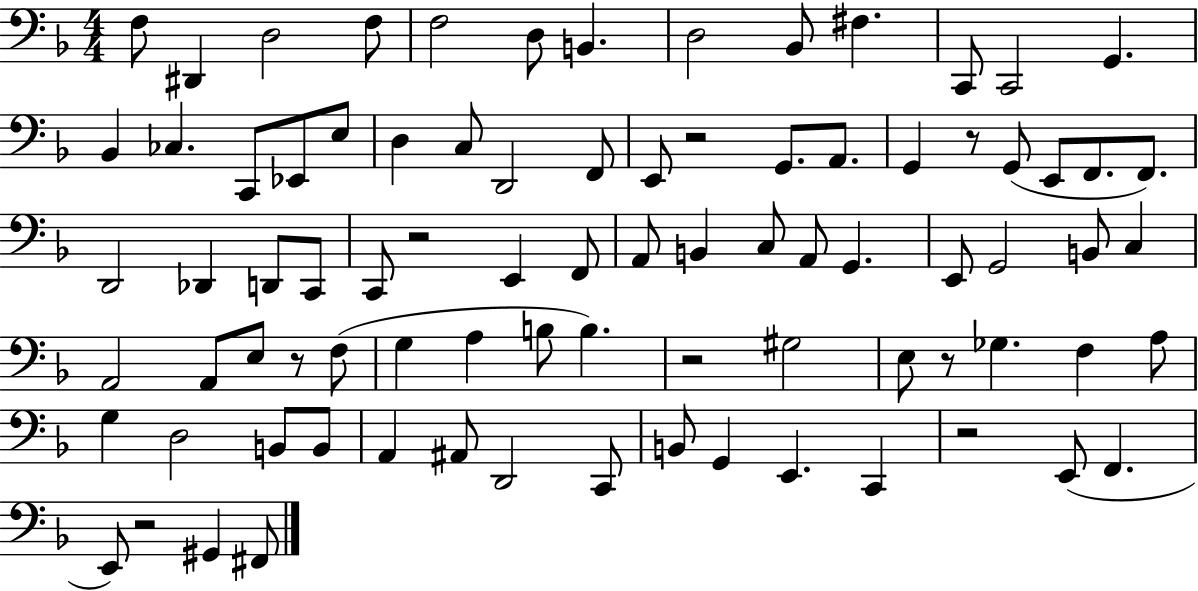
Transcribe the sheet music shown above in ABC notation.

X:1
T:
M:4/4
L:1/8
K:F clef=bass
F, ^D,,2 =D,4 F, | F,4 D, =B,,3 | D,4 B,, ^F,3 | C,, C,,4 G,,3 |
B,,2 _C,3 =C,, _E,, =E, | D,2 C, D,,4 F,, | E,, z4 G,,3/2 A,,3/2 | G,,2 z (G,, E,, F,,3/2 F,,3/2) |
D,,4 _D,,2 =D,, C,, | C,, z4 E,,2 F,, | A,, =B,,2 C, A,, G,,3 | E,, G,,4 =B,, C,2 |
A,,4 A,, E, z (F, | G,2 A,2 =B, =B,3) | z4 ^G,4 | E, z _G,3 F,2 A, |
G,2 D,4 =B,, =B,, | A,,2 ^A,, D,,4 C,, | =B,, G,,2 E,,3 C,,2 | z4 (E,, F,,3 |
E,,) z4 ^G,,2 ^F,, |]